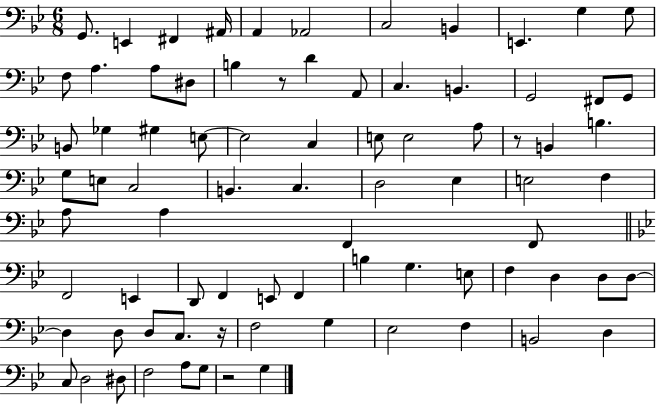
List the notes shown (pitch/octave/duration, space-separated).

G2/e. E2/q F#2/q A#2/s A2/q Ab2/h C3/h B2/q E2/q. G3/q G3/e F3/e A3/q. A3/e D#3/e B3/q R/e D4/q A2/e C3/q. B2/q. G2/h F#2/e G2/e B2/e Gb3/q G#3/q E3/e E3/h C3/q E3/e E3/h A3/e R/e B2/q B3/q. G3/e E3/e C3/h B2/q. C3/q. D3/h Eb3/q E3/h F3/q A3/e A3/q F2/q F2/e F2/h E2/q D2/e F2/q E2/e F2/q B3/q G3/q. E3/e F3/q D3/q D3/e D3/e D3/q D3/e D3/e C3/e. R/s F3/h G3/q Eb3/h F3/q B2/h D3/q C3/e D3/h D#3/e F3/h A3/e G3/e R/h G3/q